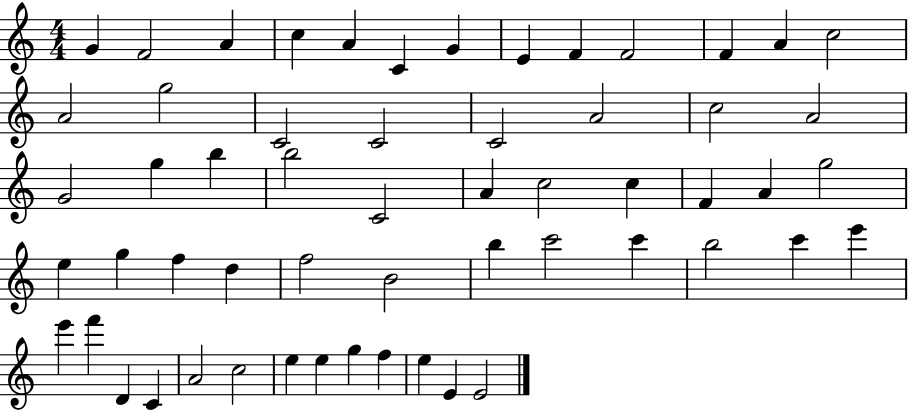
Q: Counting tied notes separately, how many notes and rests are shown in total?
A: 57